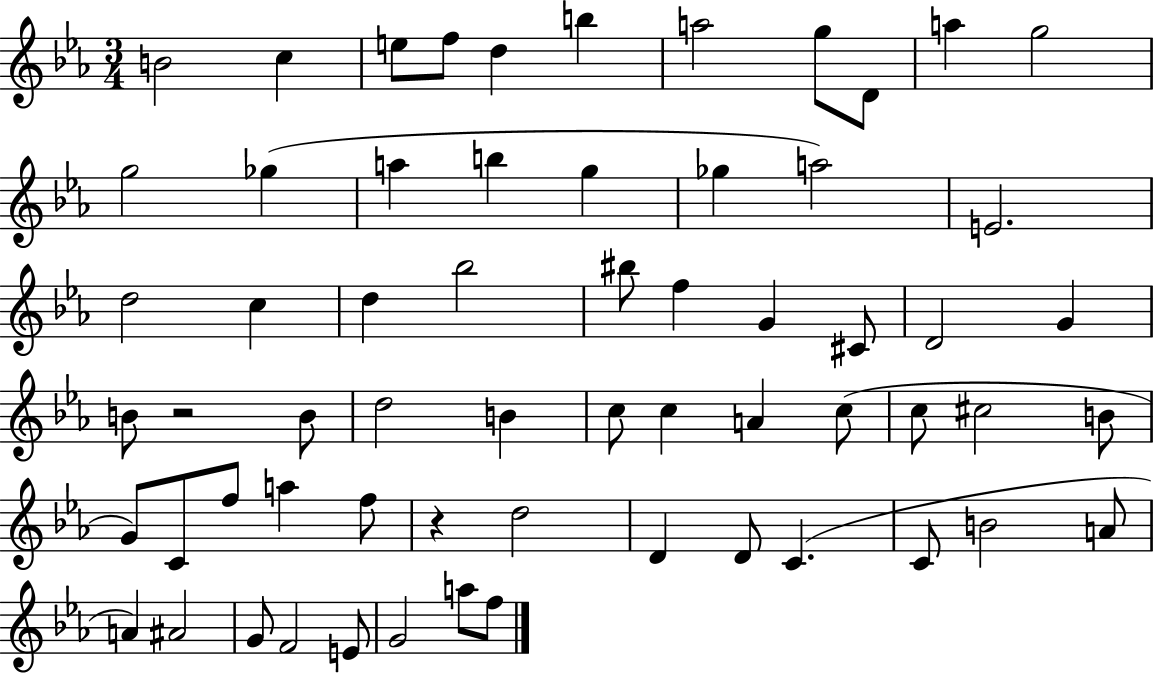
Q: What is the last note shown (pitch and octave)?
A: F5